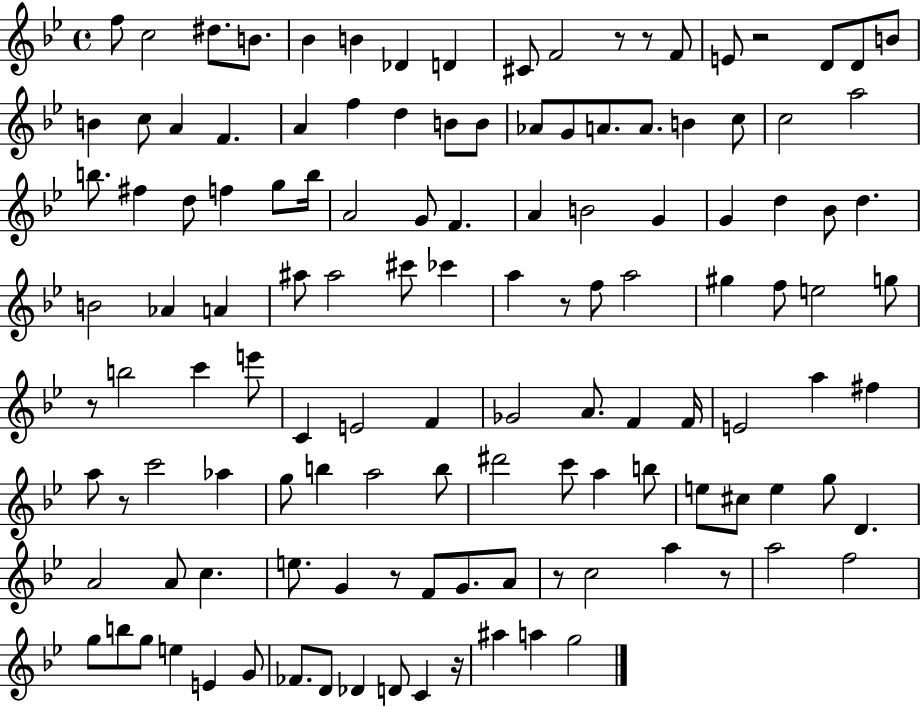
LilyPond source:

{
  \clef treble
  \time 4/4
  \defaultTimeSignature
  \key bes \major
  f''8 c''2 dis''8. b'8. | bes'4 b'4 des'4 d'4 | cis'8 f'2 r8 r8 f'8 | e'8 r2 d'8 d'8 b'8 | \break b'4 c''8 a'4 f'4. | a'4 f''4 d''4 b'8 b'8 | aes'8 g'8 a'8. a'8. b'4 c''8 | c''2 a''2 | \break b''8. fis''4 d''8 f''4 g''8 b''16 | a'2 g'8 f'4. | a'4 b'2 g'4 | g'4 d''4 bes'8 d''4. | \break b'2 aes'4 a'4 | ais''8 ais''2 cis'''8 ces'''4 | a''4 r8 f''8 a''2 | gis''4 f''8 e''2 g''8 | \break r8 b''2 c'''4 e'''8 | c'4 e'2 f'4 | ges'2 a'8. f'4 f'16 | e'2 a''4 fis''4 | \break a''8 r8 c'''2 aes''4 | g''8 b''4 a''2 b''8 | dis'''2 c'''8 a''4 b''8 | e''8 cis''8 e''4 g''8 d'4. | \break a'2 a'8 c''4. | e''8. g'4 r8 f'8 g'8. a'8 | r8 c''2 a''4 r8 | a''2 f''2 | \break g''8 b''8 g''8 e''4 e'4 g'8 | fes'8. d'8 des'4 d'8 c'4 r16 | ais''4 a''4 g''2 | \bar "|."
}